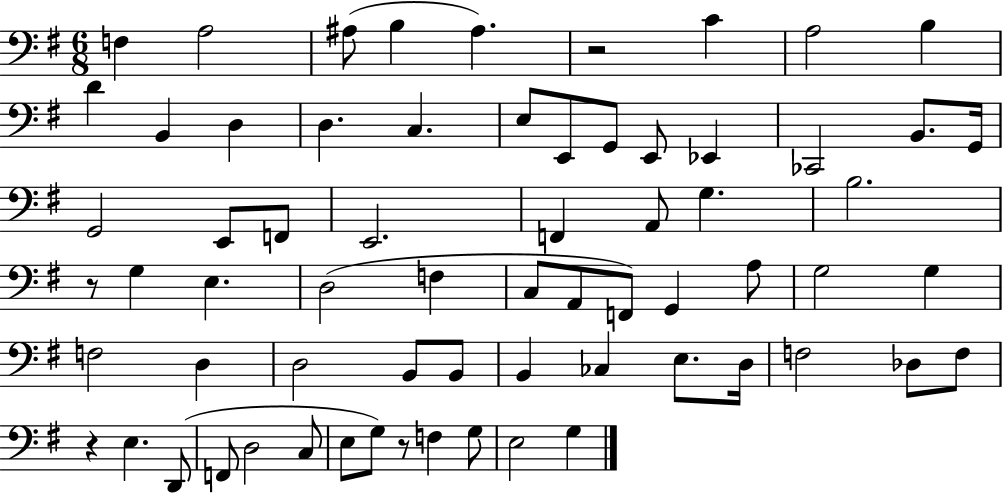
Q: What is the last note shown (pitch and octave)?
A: G3